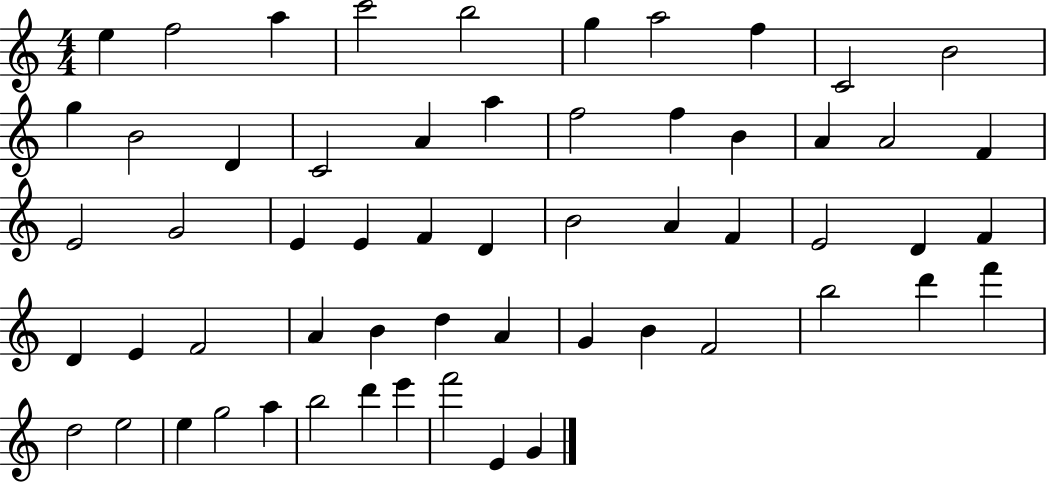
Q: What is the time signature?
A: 4/4